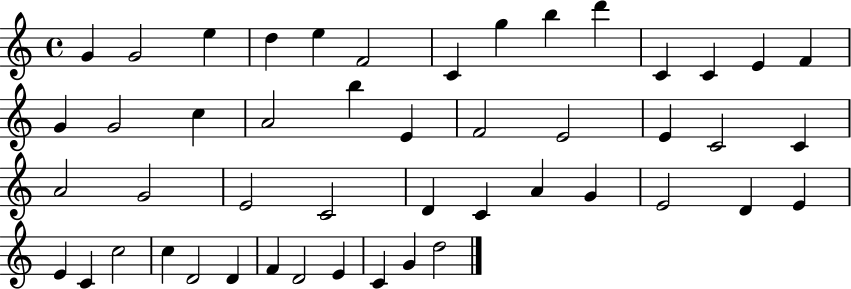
X:1
T:
M:C
L:1/8
K:C
G2 G4 e2 | d2 e2 F4 | C2 g2 b2 d'2 | C2 C2 E2 F2 |
G2 G4 c2 | A4 b2 E2 | F4 E4 | E2 C4 C2 |
A4 G4 | E4 C4 | D2 C2 A2 G2 | E4 D2 E2 |
E2 C2 c4 | c2 D4 D2 | F2 D4 E2 | C2 G2 d4 |]